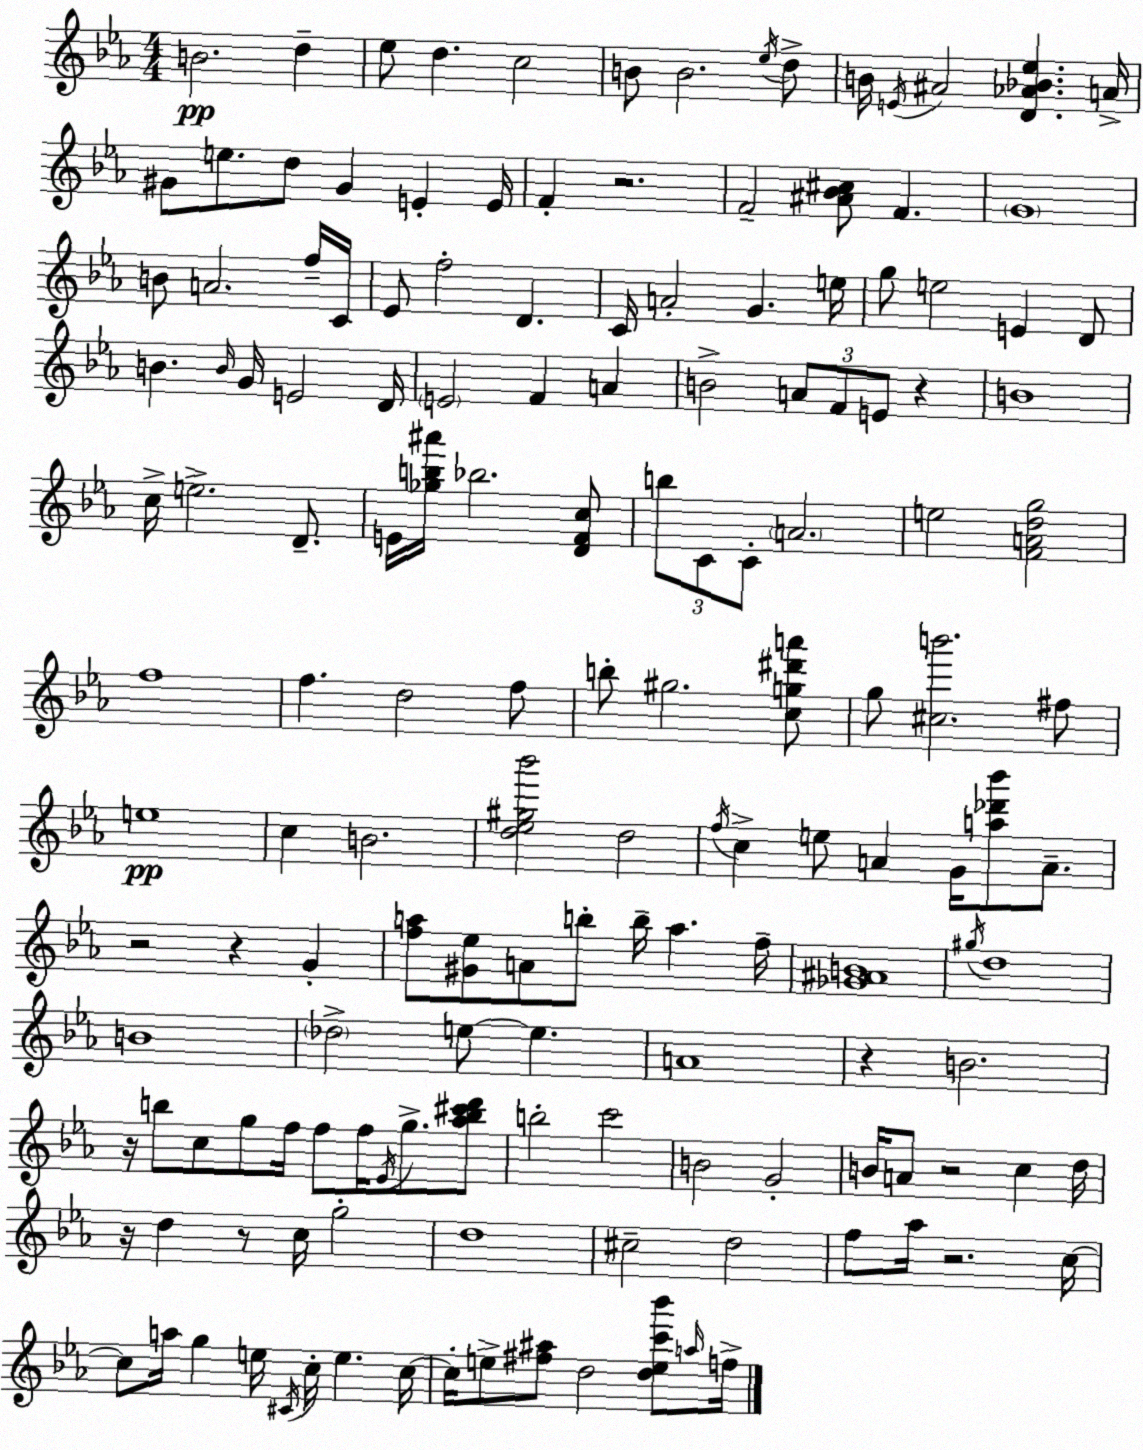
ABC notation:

X:1
T:
M:4/4
L:1/8
K:Cm
!pp!=B6 !tenuto!d2 | e d3 c4 | =B =B6 {/e/2} !accent!d | =B/2 {/=E/2} ^A4 [D_A_B_e]3 !accent!=A/2 |
^G =e3/2 d ^G2 .=E2 =E/2 | .F2 z6 | !tenuto!F4 [^AB^c] F3 | G8 |
=B =A6 !tenuto!f/2 C/2 | E .f4 D3 | C/2 .=A4 G3 =e/2 | g =e4 =E2 D |
=B3 {=B/2} G/2 =E4 D/2 | =E4 F2 =A2 | !accent!=B4 (3=A F =E z2 | =B8 |
!accent!c/2 !accent!=e6 !tenuto!D3/2 | =E/2 [_g=b^a']/2 _b6 [DFc] | (3=b C .C =A6 | =e4 [F=Adg]4 |
f8 | f3 d4 f | .=b ^g6 [c=g^d'=a'] | g [^c=b']6 ^f |
!pp!=e8 | c2 =B6 | [de^gb']4 d4 | {/f/2} !accent!c2 =e =A2 G/2 [=a_d'b'] !tenuto!=A3/2 |
z4 z2 .G2 | [f=a] [^Ge] =A .=b !tenuto!=b/2 =a3 !tenuto!f/2 | [_G^A=B]8 | {/^g/2} d8 |
=B8 | !accent!_d4 =e- =e3 | =A8 | z2 =B6 |
z/2 =b c g f/2 f f/2 {/E/2} !accent!g3/2 [a=b^c'd'] | .=b4 c'4 | =B4 .G4 | =B/2 =A z4 c2 d/2 |
z/2 d2 z c/2 .g4 | d8 | !tenuto!^c4 d4 | f a/2 z6 c/2- |
c =a/2 g2 =e/2 {/^C/2} .=c/2 =e3 =c/2- | .c/2 !accent!=e [^f^a] d4 [d=ec'b'] {=a/2} !accent!=f/2 |]